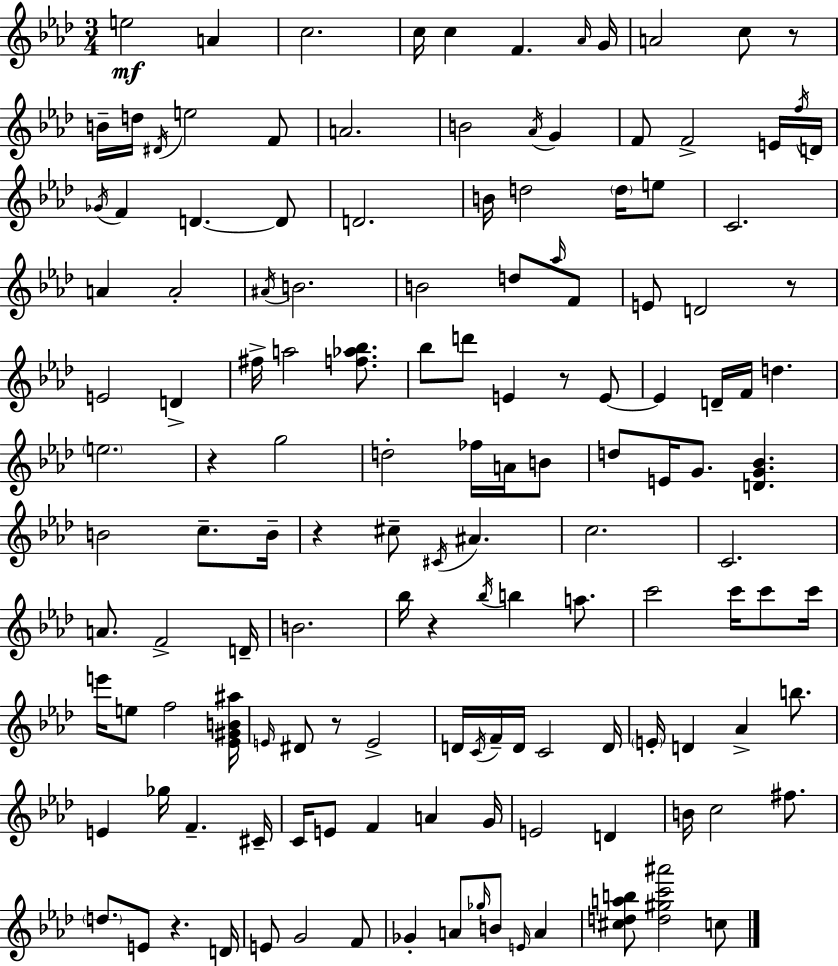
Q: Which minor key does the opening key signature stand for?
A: F minor